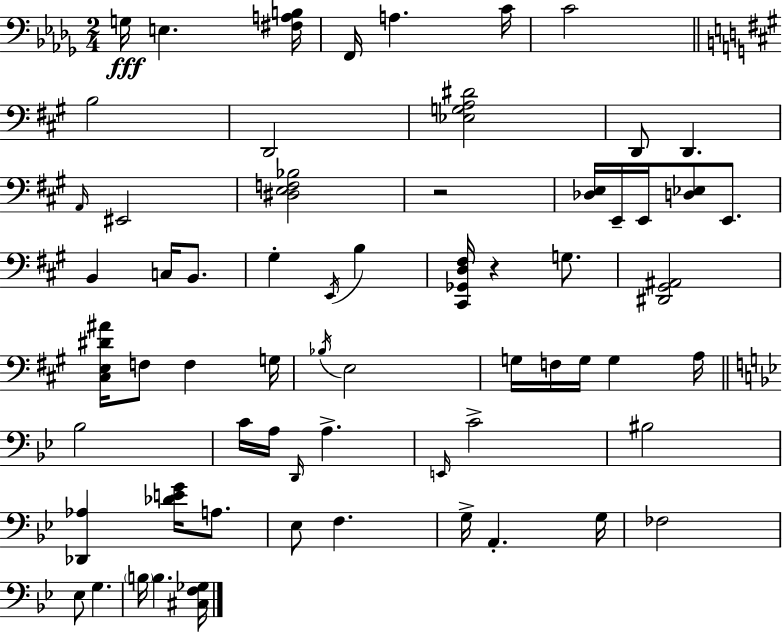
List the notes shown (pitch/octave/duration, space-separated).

G3/s E3/q. [F#3,A3,B3]/s F2/s A3/q. C4/s C4/h B3/h D2/h [Eb3,G3,A3,D#4]/h D2/e D2/q. {A2/s} E#2/h [D#3,E3,F3,Bb3]/h R/h [Db3,E3]/s E2/s E2/s [D3,Eb3]/e E2/e. B2/q C3/s B2/e. G#3/q {E2/s} B3/q [C#2,Gb2,D3,F#3]/s R/q G3/e. [D#2,G#2,A#2]/h [C#3,E3,D#4,A#4]/s F3/e F3/q G3/s {Bb3/s} E3/h G3/s F3/s G3/s G3/q A3/s Bb3/h C4/s A3/s {D2/s} A3/q. {E2/s} C4/h B#3/h [Db2,Ab3]/q [Db4,E4,G4]/s A3/e. Eb3/e F3/q. G3/s A2/q. G3/s Fb3/h Eb3/e G3/q. B3/s B3/q. [C#3,F3,Gb3]/s